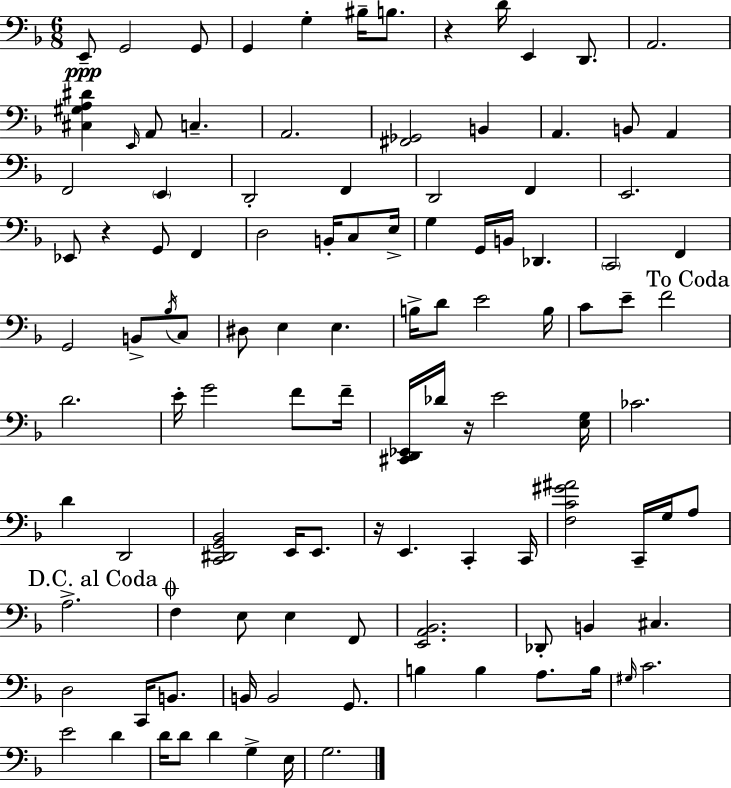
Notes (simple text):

E2/e G2/h G2/e G2/q G3/q B#3/s B3/e. R/q D4/s E2/q D2/e. A2/h. [C#3,G#3,A3,D#4]/q {E2/s} A2/e C3/q. A2/h. [F#2,Gb2]/h B2/q A2/q. B2/e A2/q F2/h E2/q D2/h F2/q D2/h F2/q E2/h. Eb2/e R/q G2/e F2/q D3/h B2/s C3/e E3/s G3/q G2/s B2/s Db2/q. C2/h F2/q G2/h B2/e {Bb3/s} C3/e D#3/e E3/q E3/q. B3/s D4/e E4/h B3/s C4/e E4/e F4/h D4/h. E4/s G4/h F4/e F4/s [C#2,D2,Eb2]/s Db4/s R/s E4/h [E3,G3]/s Cb4/h. D4/q D2/h [C2,D#2,G2,Bb2]/h E2/s E2/e. R/s E2/q. C2/q C2/s [F3,C4,G#4,A#4]/h C2/s G3/s A3/e A3/h. F3/q E3/e E3/q F2/e [E2,A2,Bb2]/h. Db2/e B2/q C#3/q. D3/h C2/s B2/e. B2/s B2/h G2/e. B3/q B3/q A3/e. B3/s {G#3/s} C4/h. E4/h D4/q D4/s D4/e D4/q G3/q E3/s G3/h.